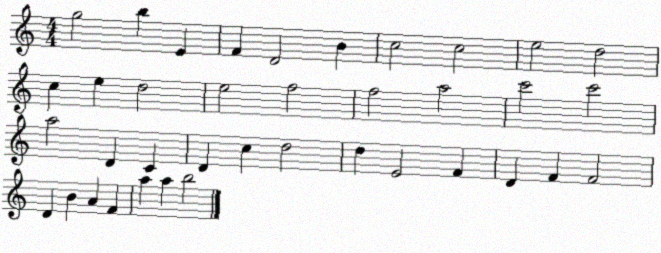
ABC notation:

X:1
T:
M:4/4
L:1/8
K:C
g4 b2 E2 | F2 D4 B2 | c4 c4 | e4 d4 |
c2 e2 d4 | e4 f4 | f4 a4 | c'4 c'4 |
a4 D2 C2 | D2 c2 d4 | d2 E4 F2 | D2 F2 F4 |
D2 B2 A2 F2 | a2 a2 b4 |]